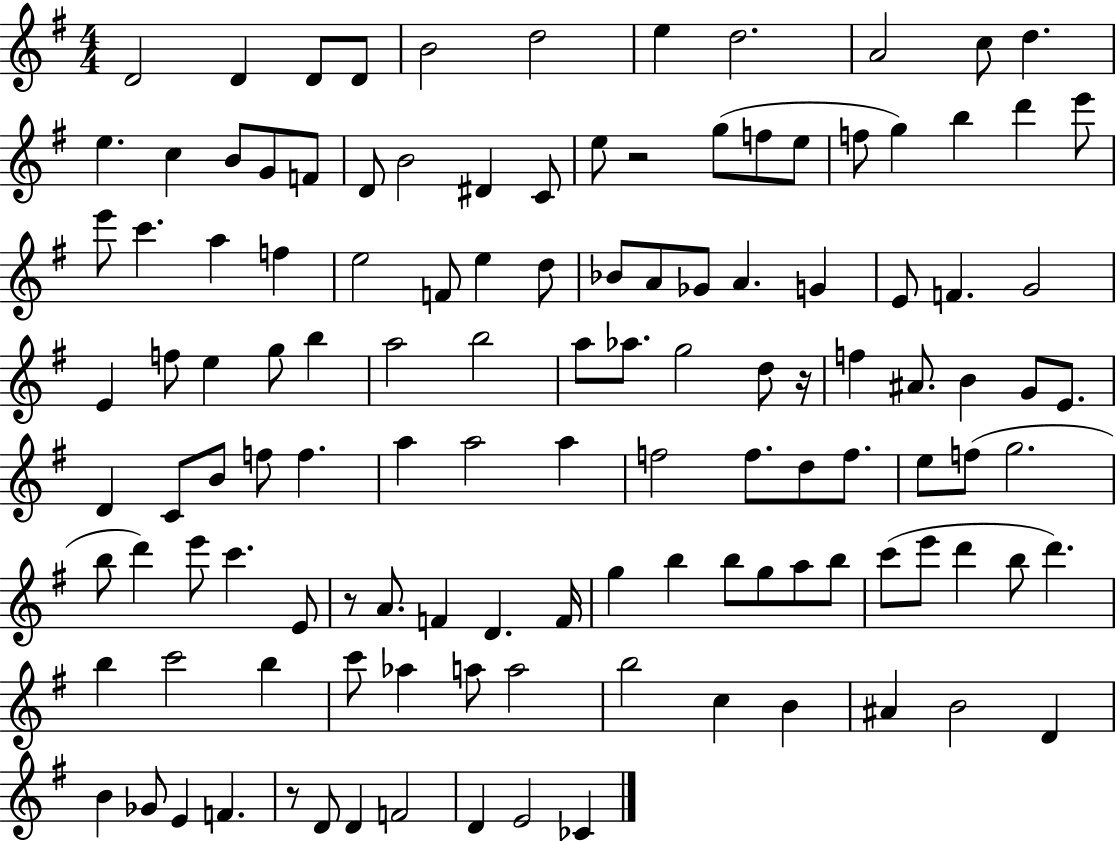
D4/h D4/q D4/e D4/e B4/h D5/h E5/q D5/h. A4/h C5/e D5/q. E5/q. C5/q B4/e G4/e F4/e D4/e B4/h D#4/q C4/e E5/e R/h G5/e F5/e E5/e F5/e G5/q B5/q D6/q E6/e E6/e C6/q. A5/q F5/q E5/h F4/e E5/q D5/e Bb4/e A4/e Gb4/e A4/q. G4/q E4/e F4/q. G4/h E4/q F5/e E5/q G5/e B5/q A5/h B5/h A5/e Ab5/e. G5/h D5/e R/s F5/q A#4/e. B4/q G4/e E4/e. D4/q C4/e B4/e F5/e F5/q. A5/q A5/h A5/q F5/h F5/e. D5/e F5/e. E5/e F5/e G5/h. B5/e D6/q E6/e C6/q. E4/e R/e A4/e. F4/q D4/q. F4/s G5/q B5/q B5/e G5/e A5/e B5/e C6/e E6/e D6/q B5/e D6/q. B5/q C6/h B5/q C6/e Ab5/q A5/e A5/h B5/h C5/q B4/q A#4/q B4/h D4/q B4/q Gb4/e E4/q F4/q. R/e D4/e D4/q F4/h D4/q E4/h Cb4/q